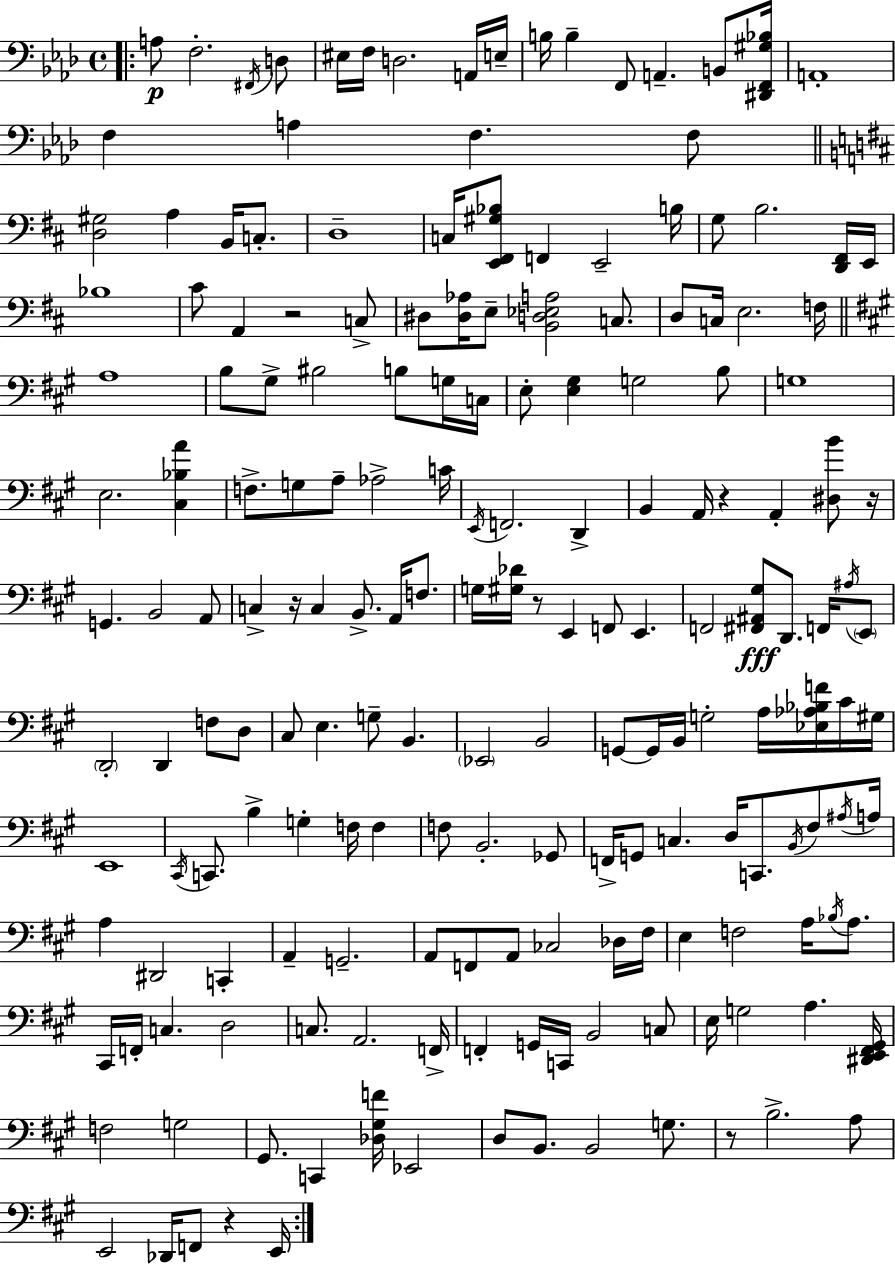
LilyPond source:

{
  \clef bass
  \time 4/4
  \defaultTimeSignature
  \key f \minor
  \repeat volta 2 { \bar ".|:" a8\p f2.-. \acciaccatura { fis,16 } d8 | eis16 f16 d2. a,16 e16-- | b16 b4-- f,8 a,4.-- b,8 <dis, f, gis bes>16 | a,1-. | \break f4 a4 f4. f8 | \bar "||" \break \key d \major <d gis>2 a4 b,16 c8.-. | d1-- | c16 <e, fis, gis bes>8 f,4 e,2-- b16 | g8 b2. <d, fis,>16 e,16 | \break bes1 | cis'8 a,4 r2 c8-> | dis8 <dis aes>16 e8-- <b, d ees a>2 c8. | d8 c16 e2. f16 | \break \bar "||" \break \key a \major a1 | b8 gis8-> bis2 b8 g16 c16 | e8-. <e gis>4 g2 b8 | g1 | \break e2. <cis bes a'>4 | f8.-> g8 a8-- aes2-> c'16 | \acciaccatura { e,16 } f,2. d,4-> | b,4 a,16 r4 a,4-. <dis b'>8 r16 | \break g,4. b,2 a,8 | c4-> r16 c4 b,8.-> a,16 f8. | g16 <gis des'>16 r8 e,4 f,8 e,4. | f,2 <fis, ais, gis>8\fff d,8. f,16 \acciaccatura { ais16 } \parenthesize e,8 | \break \parenthesize d,2-. d,4 f8 d8 | cis8 e4. g8-- b,4. | \parenthesize ees,2 b,2 | g,8~ g,16 b,16 g2-. a16 <ees aes bes f'>16 cis'16 gis16 | \break e,1 | \acciaccatura { cis,16 } c,8. b4-> g4-. f16 f4 | f8 b,2.-. ges,8 | f,16-> g,8 c4. d16 c,8. \acciaccatura { b,16 } fis8 \acciaccatura { ais16 } a16 | \break a4 dis,2 c,4-. | a,4-- g,2.-- | a,8 f,8 a,8 ces2 des16 fis16 | e4 f2 a16 \acciaccatura { bes16 } a8. | \break cis,16 f,16-. c4. d2 | c8. a,2. f,16-> | f,4-. g,16 c,16 b,2 c8 | e16 g2 a4. <dis, e, fis, gis,>16 | \break f2 g2 | gis,8. c,4 <des gis f'>16 ees,2 | d8 b,8. b,2 g8. | r8 b2.-> a8 | \break e,2 des,16 f,8 r4 e,16 | }
}